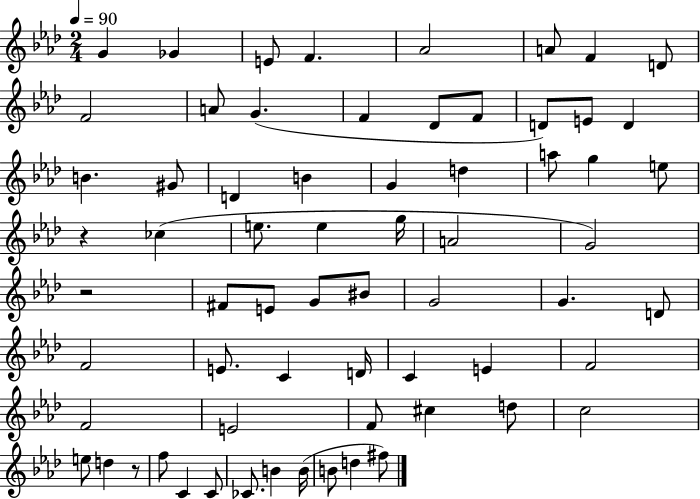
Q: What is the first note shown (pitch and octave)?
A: G4